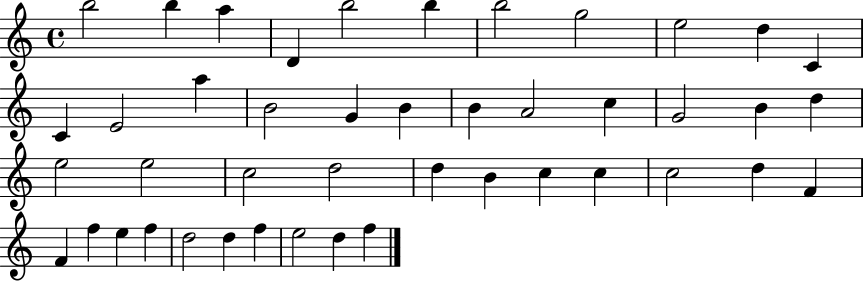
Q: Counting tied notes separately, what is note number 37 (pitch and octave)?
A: E5